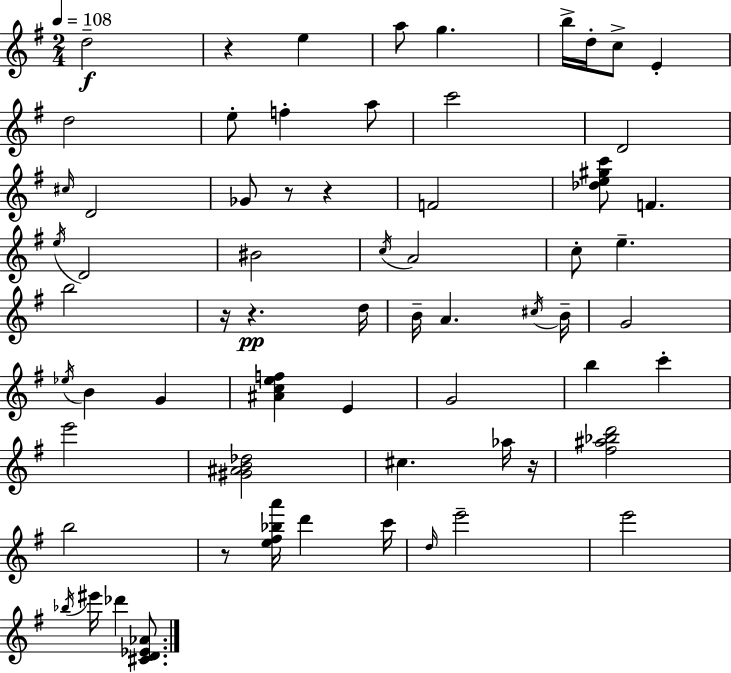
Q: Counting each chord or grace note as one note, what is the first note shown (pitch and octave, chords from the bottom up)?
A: D5